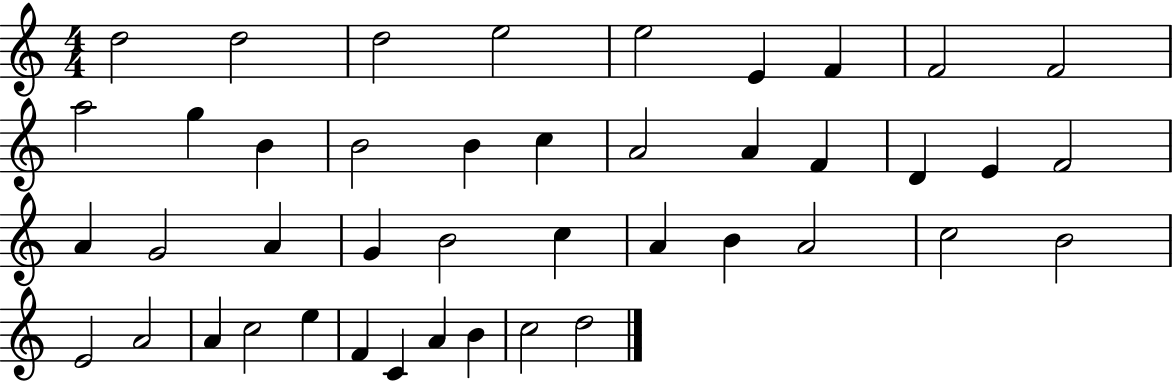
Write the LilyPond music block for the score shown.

{
  \clef treble
  \numericTimeSignature
  \time 4/4
  \key c \major
  d''2 d''2 | d''2 e''2 | e''2 e'4 f'4 | f'2 f'2 | \break a''2 g''4 b'4 | b'2 b'4 c''4 | a'2 a'4 f'4 | d'4 e'4 f'2 | \break a'4 g'2 a'4 | g'4 b'2 c''4 | a'4 b'4 a'2 | c''2 b'2 | \break e'2 a'2 | a'4 c''2 e''4 | f'4 c'4 a'4 b'4 | c''2 d''2 | \break \bar "|."
}